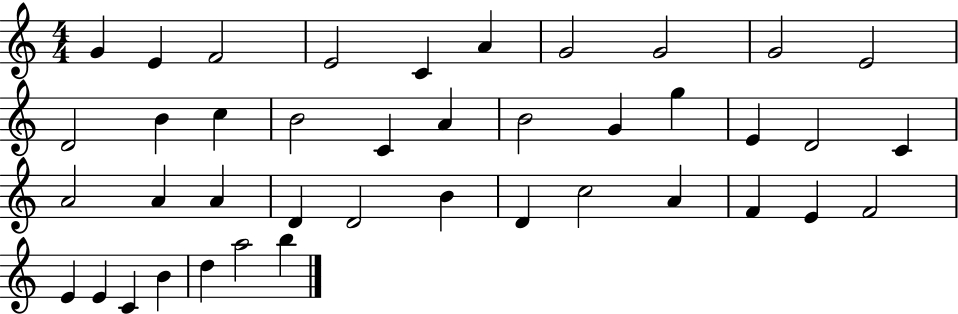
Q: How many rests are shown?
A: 0